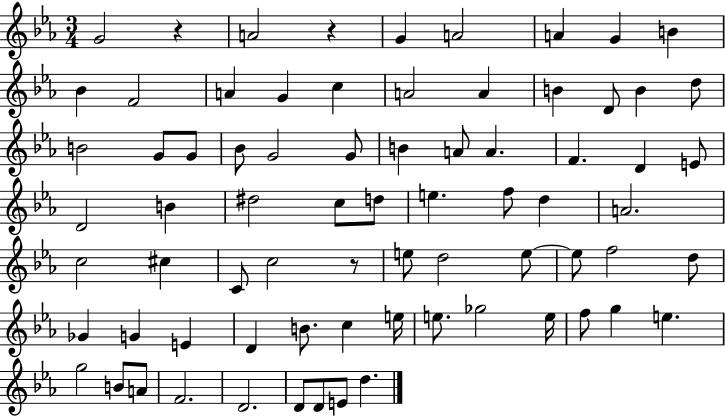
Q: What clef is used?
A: treble